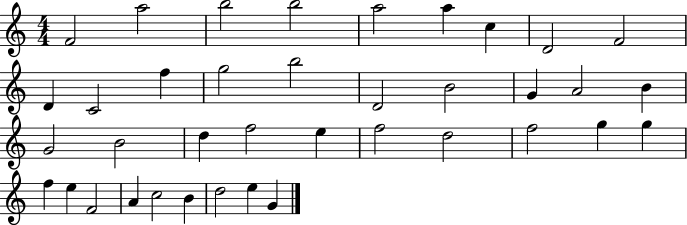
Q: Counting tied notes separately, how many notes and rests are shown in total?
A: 38